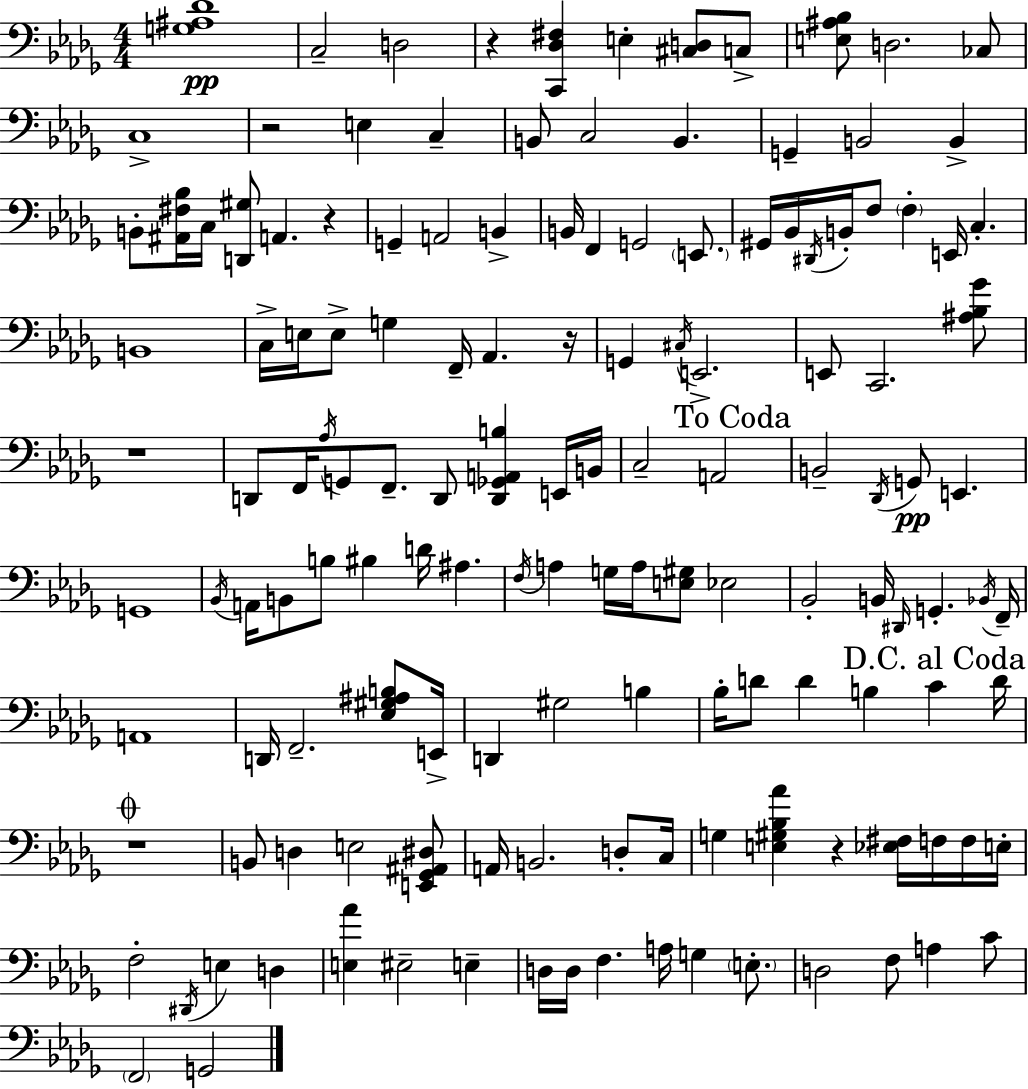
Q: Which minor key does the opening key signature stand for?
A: Bb minor